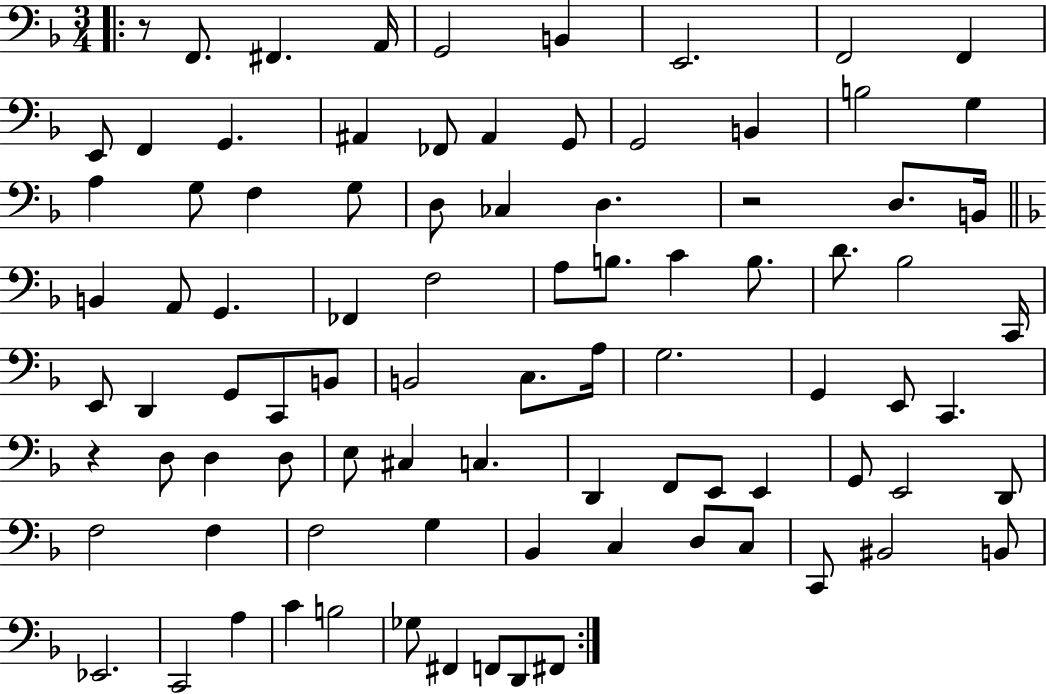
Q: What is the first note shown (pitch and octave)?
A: F2